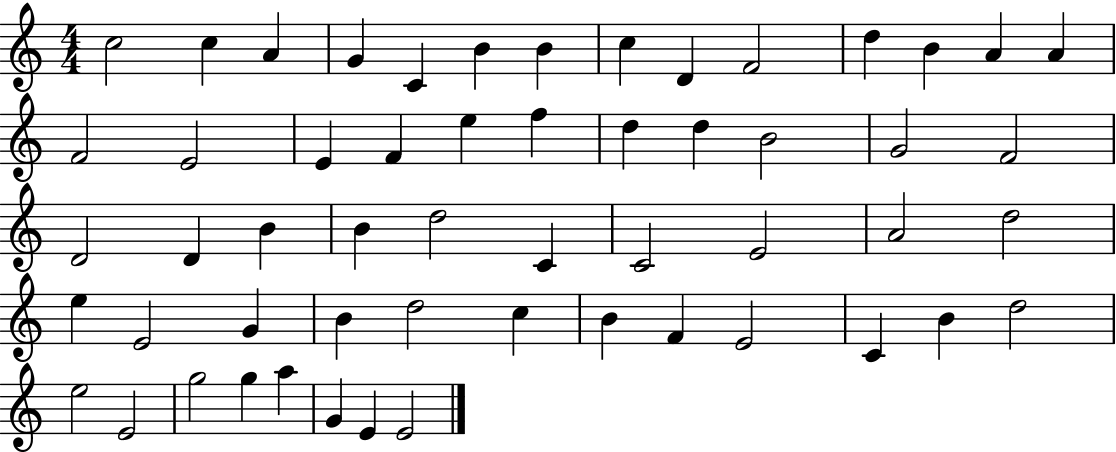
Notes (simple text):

C5/h C5/q A4/q G4/q C4/q B4/q B4/q C5/q D4/q F4/h D5/q B4/q A4/q A4/q F4/h E4/h E4/q F4/q E5/q F5/q D5/q D5/q B4/h G4/h F4/h D4/h D4/q B4/q B4/q D5/h C4/q C4/h E4/h A4/h D5/h E5/q E4/h G4/q B4/q D5/h C5/q B4/q F4/q E4/h C4/q B4/q D5/h E5/h E4/h G5/h G5/q A5/q G4/q E4/q E4/h